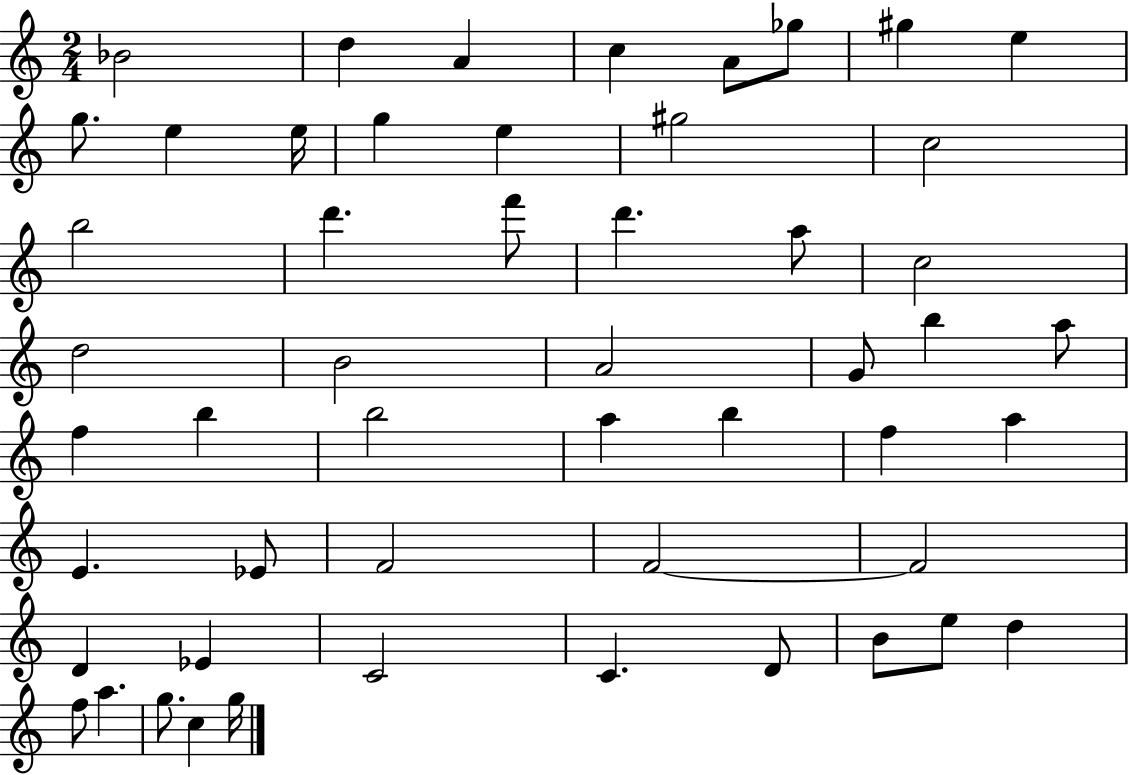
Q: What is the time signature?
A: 2/4